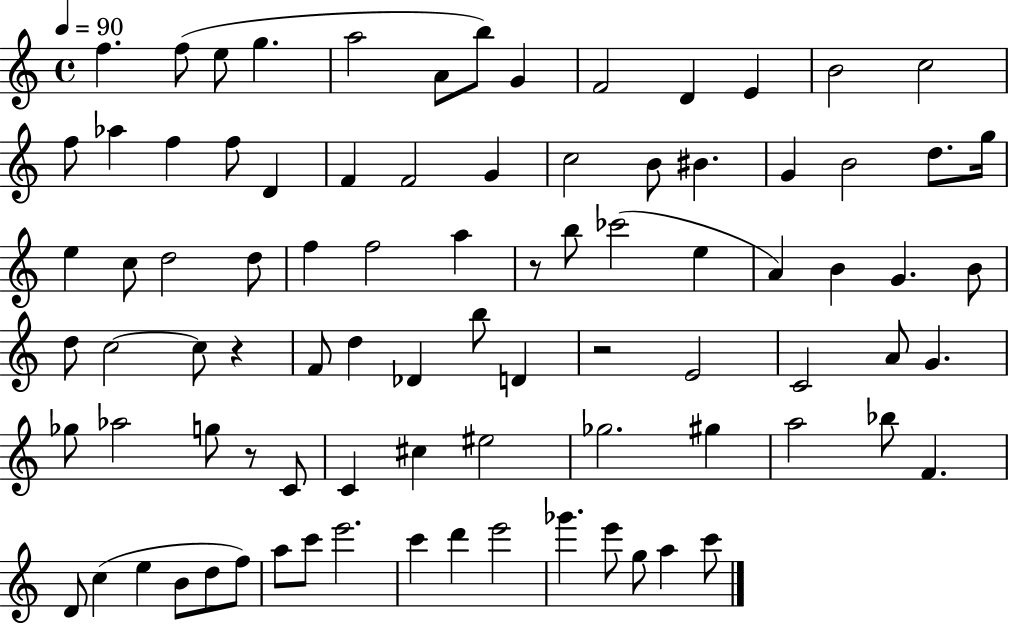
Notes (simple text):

F5/q. F5/e E5/e G5/q. A5/h A4/e B5/e G4/q F4/h D4/q E4/q B4/h C5/h F5/e Ab5/q F5/q F5/e D4/q F4/q F4/h G4/q C5/h B4/e B#4/q. G4/q B4/h D5/e. G5/s E5/q C5/e D5/h D5/e F5/q F5/h A5/q R/e B5/e Cb6/h E5/q A4/q B4/q G4/q. B4/e D5/e C5/h C5/e R/q F4/e D5/q Db4/q B5/e D4/q R/h E4/h C4/h A4/e G4/q. Gb5/e Ab5/h G5/e R/e C4/e C4/q C#5/q E#5/h Gb5/h. G#5/q A5/h Bb5/e F4/q. D4/e C5/q E5/q B4/e D5/e F5/e A5/e C6/e E6/h. C6/q D6/q E6/h Gb6/q. E6/e G5/e A5/q C6/e